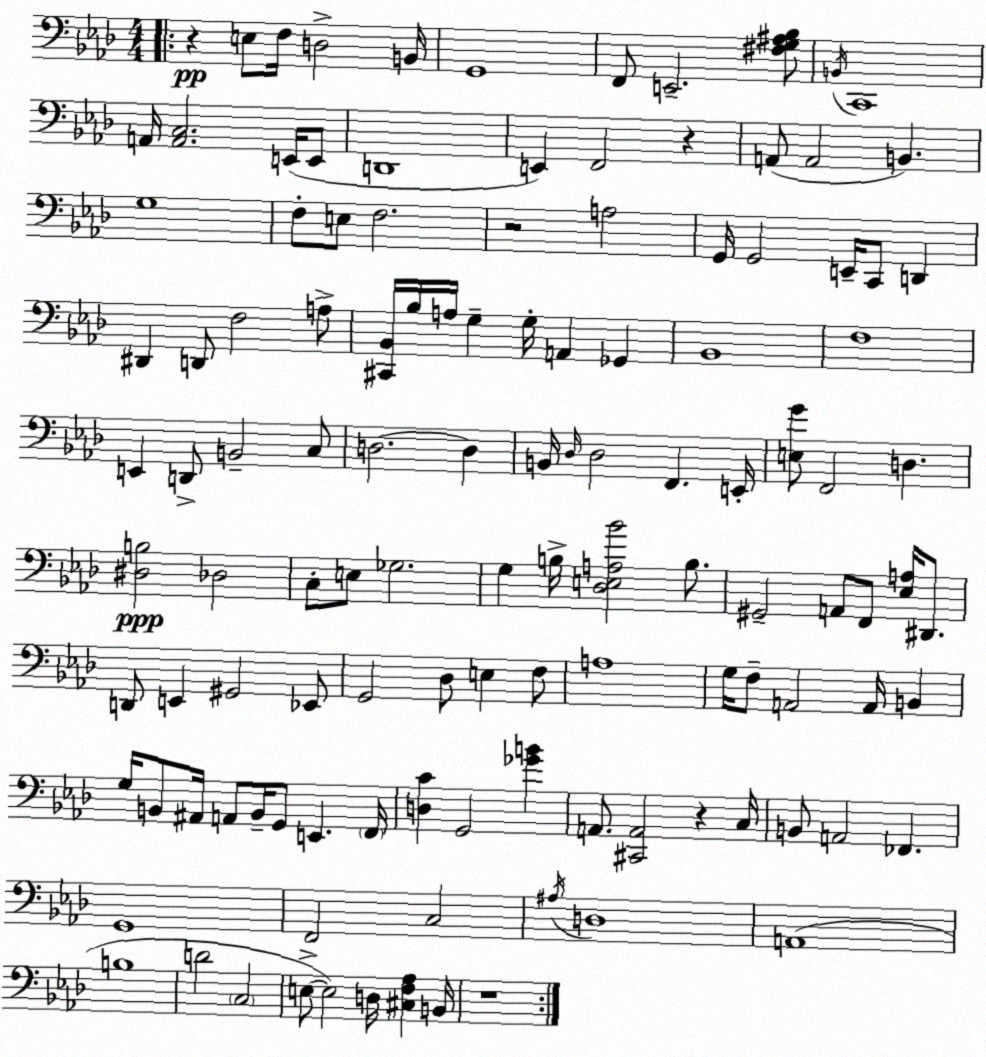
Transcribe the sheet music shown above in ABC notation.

X:1
T:
M:4/4
L:1/8
K:Fm clef=bass
|: !pp!z2 =E, F,/2 !accent!=D,4 =B,,/2 | G,,8 | F,, !tenuto!=E,,6 [^F,G,^A,B,] | {/=B,,/2} C,,8 |
=A,,/2 [=A,,C,]6 (=E,,/2 =E,, | =D,,8 | =E,,2) F,,4 z2 | (=A,, =A,,4 =B,,3) |
G,8 | .F, =E, F,6 | z4 =A,4 | G,,/2 G,,4 !tenuto!=E,,/2 C,, =D,,2 |
^D,,2 =D,, F,4 !accent!=A, | [^C,,B,,]/2 B,/2 =A,/2 !tenuto!G,2 .G,/2 =A,,2 _G,,2 | B,,8 | F,8 |
=E,,2 !accent!=D,, !tenuto!=B,,4 C, | =D,6- =D,2 | =B,,/2 {D,/2} D,4 F,,3 .=E,,/2 | [=E,G] F,,4 =D,3 |
!ppp![^D,=B,]4 _D,4 | .C, =E, _G,6 | G,2 !accent!=B,/2 [D,=E,=A,_B]4 =B,3/2 | !tenuto!^G,,4 =A,, F,, [E,=A,]/2 ^D,,3/2 |
=D,, =E,,2 ^G,,4 _E,, | G,,4 D, =E,2 F, | =A,8 | G,/2 !tenuto!F, =A,,4 =A,,/2 =B,,2 |
G,/2 =B,, ^A,,/2 =A,, !tenuto!=B,,/2 G,, =E,,3 F,,/2 | [=D,C]2 G,,4 [_G=B]2 | =A,,3/2 [^C,,=A,,]4 z2 =C,/2 | =B,, =A,,4 _F,,3 |
G,,8 | F,,4 C,4 | {/^A,/2} =D,8 | (=A,,8 |
=B,8 | =D4 C,4 | !accent!=E,- =E,4) =D,/2 [^C,F,A,]2 =B,,/2 | z8 :|